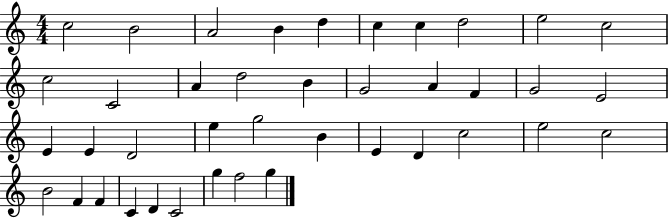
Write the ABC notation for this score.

X:1
T:
M:4/4
L:1/8
K:C
c4 B4 | A4 B2 d2 | c2 c2 d4 | e4 c4 |
c4 C4 | A2 d4 B2 | G4 A2 F2 | G4 E4 |
E2 E2 D4 | e2 g4 B2 | E2 D2 c4 | e4 c4 |
B4 F2 F2 | C2 D2 C4 | g2 f4 g2 |]